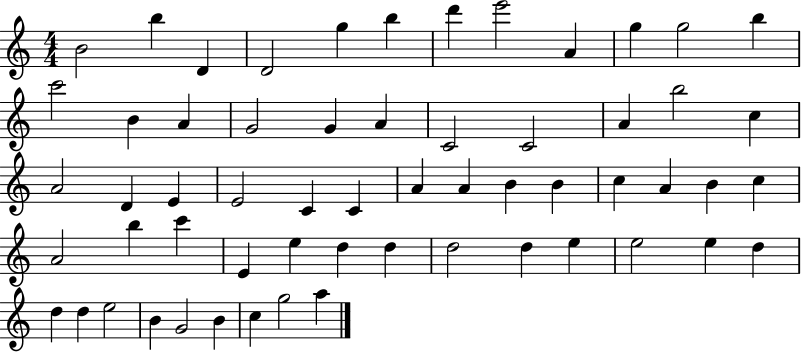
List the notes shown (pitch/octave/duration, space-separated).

B4/h B5/q D4/q D4/h G5/q B5/q D6/q E6/h A4/q G5/q G5/h B5/q C6/h B4/q A4/q G4/h G4/q A4/q C4/h C4/h A4/q B5/h C5/q A4/h D4/q E4/q E4/h C4/q C4/q A4/q A4/q B4/q B4/q C5/q A4/q B4/q C5/q A4/h B5/q C6/q E4/q E5/q D5/q D5/q D5/h D5/q E5/q E5/h E5/q D5/q D5/q D5/q E5/h B4/q G4/h B4/q C5/q G5/h A5/q